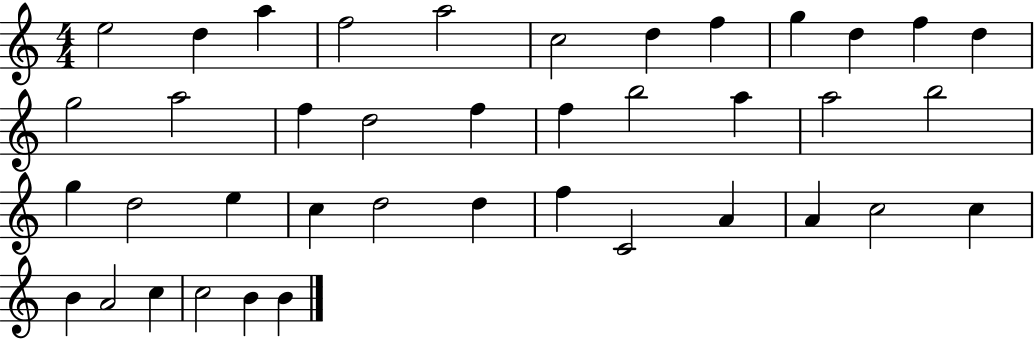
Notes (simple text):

E5/h D5/q A5/q F5/h A5/h C5/h D5/q F5/q G5/q D5/q F5/q D5/q G5/h A5/h F5/q D5/h F5/q F5/q B5/h A5/q A5/h B5/h G5/q D5/h E5/q C5/q D5/h D5/q F5/q C4/h A4/q A4/q C5/h C5/q B4/q A4/h C5/q C5/h B4/q B4/q